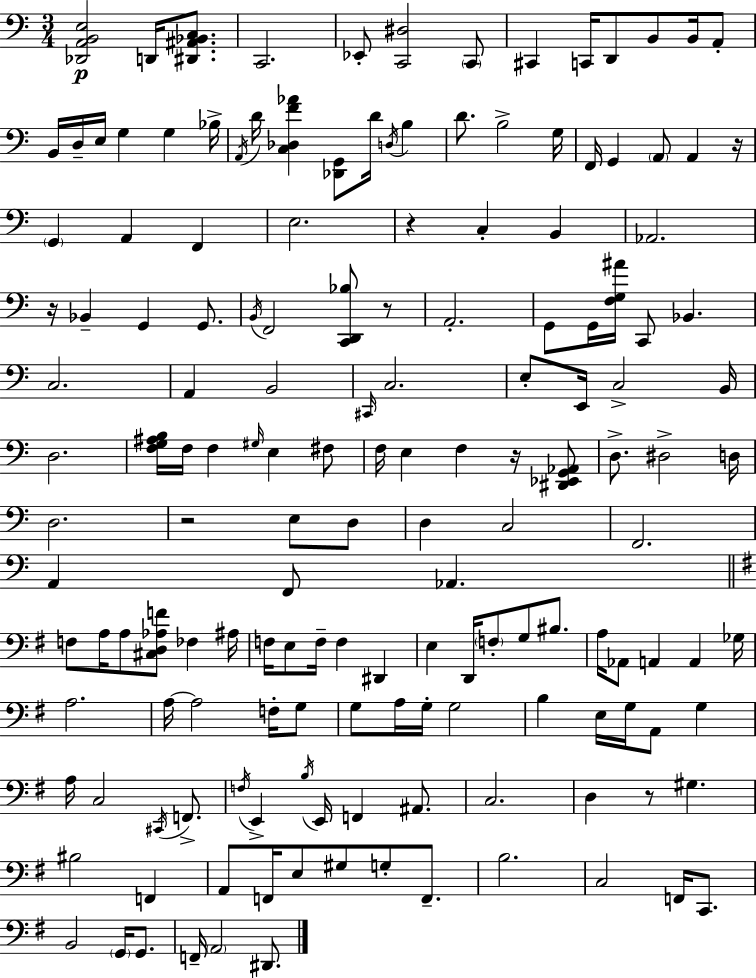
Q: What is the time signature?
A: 3/4